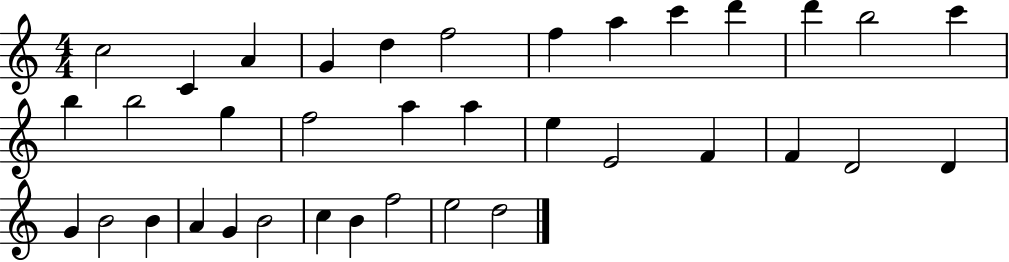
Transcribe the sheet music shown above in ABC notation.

X:1
T:
M:4/4
L:1/8
K:C
c4 C2 A2 | G2 d2 f4 | f2 a2 c'2 d'2 | d'2 b4 c'2 |
b2 b4 g2 | f4 a2 a2 | e2 E4 F2 | F2 D4 D2 |
G2 B4 B2 | A2 G2 B4 | c2 B2 f4 | e4 d4 |]